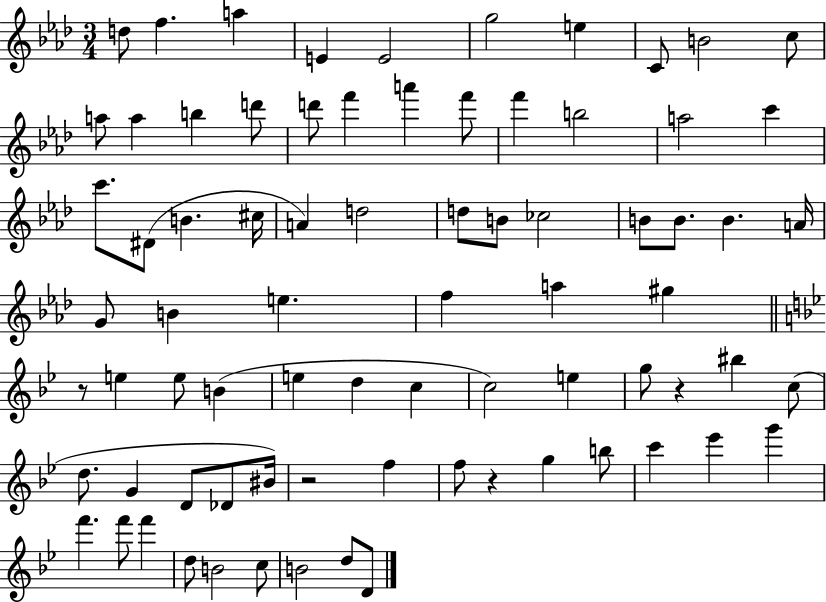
X:1
T:
M:3/4
L:1/8
K:Ab
=d f3 =a2 | =E2 =E4 | g4 =e2 | C =B4 c |
=a =a2 =b2 =d' | =d' f'2 =a'2 f' | f'2 =b4 | =a4 c'2 |
c'3/2 (^D =B3 ^c/2 | =A2) =d4 | =d =B _c4 | =B =B3/2 =B3 =A/2 |
G =B2 =e3 | f2 =a2 ^g2 ||
K:Bb
z =e2 =e (=B2 | =e2 d2 c2 | c4) =e2 | g z2 ^b2 (c |
d3/2 G2 D _D ^B/2) | z4 f2 | f z2 g2 =b | c'2 e'2 g'2 |
f'3 f' f'2 | d =B4 c | =B4 d D |]